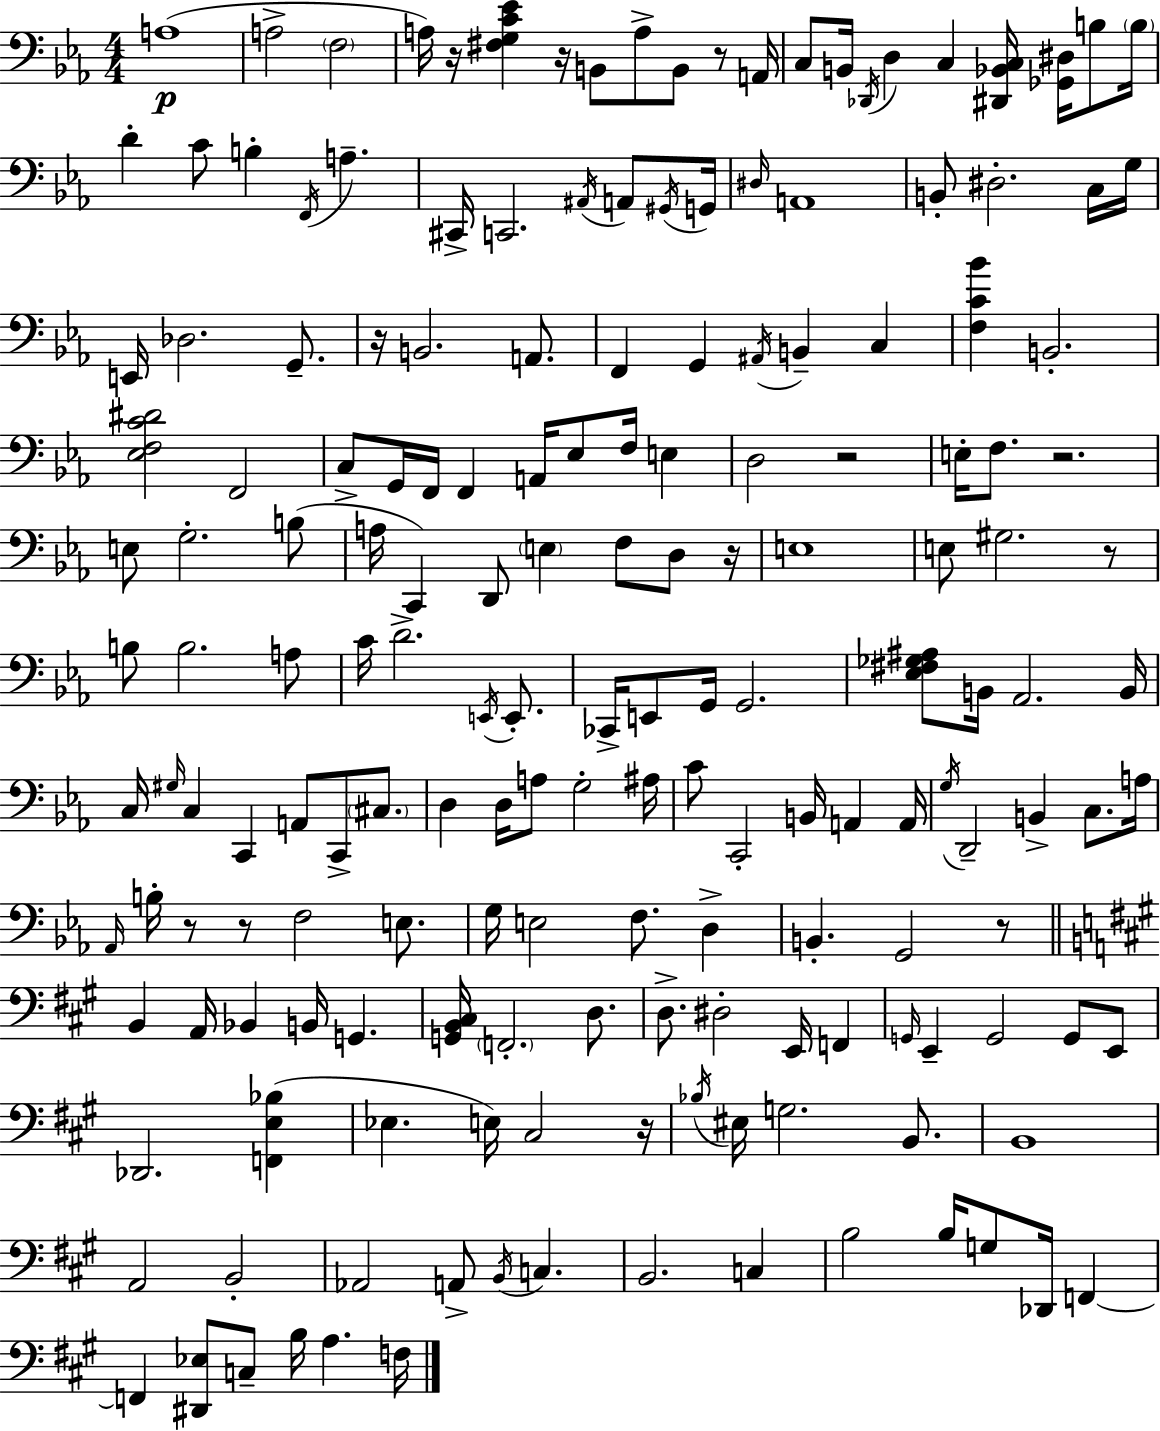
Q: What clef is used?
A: bass